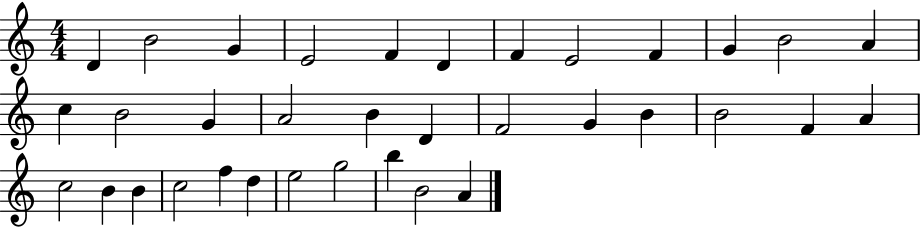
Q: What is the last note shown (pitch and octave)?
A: A4